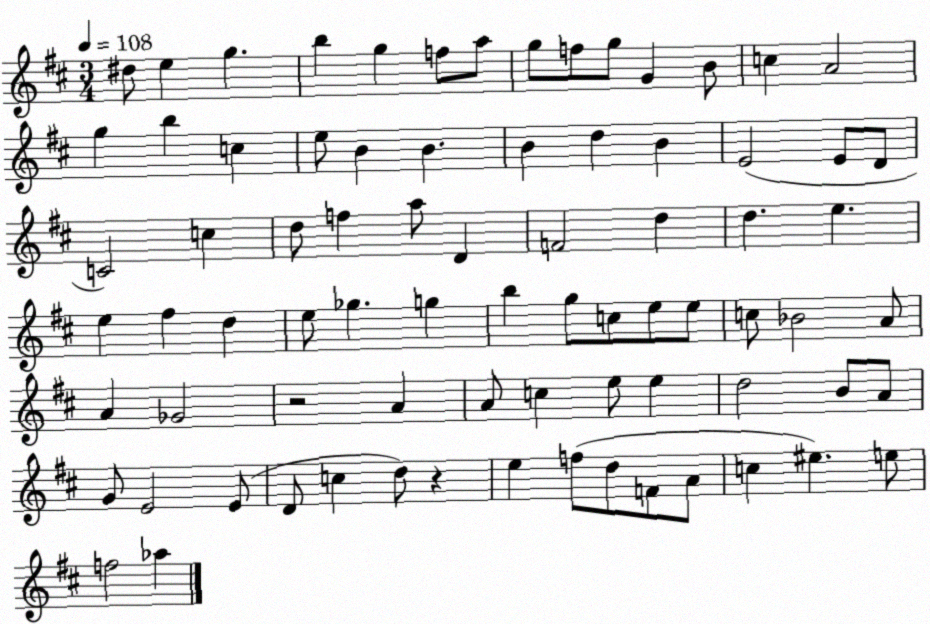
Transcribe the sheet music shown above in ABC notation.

X:1
T:
M:3/4
L:1/8
Q:1/4=108
K:D
^d e2 g3 | b2 g2 =f a | g =f g G2 B | =c2 A4 |
g2 b2 =c2 | e B2 B3 | B2 d2 B2 | (E4 E D |
=C4) =c2 | d =f2 a D2 | =F4 d2 | d3 e3 |
e2 f2 d2 | e _g3 =g2 | b2 g =c e e | =c _B4 A |
A2 _G4 | z4 A2 | A =c2 e e2 | d4 B A |
G E4 (E | D =c2 d) z2 | e2 (=f d =F A | =c2 ^e3) =e |
=f4 _a2 |]